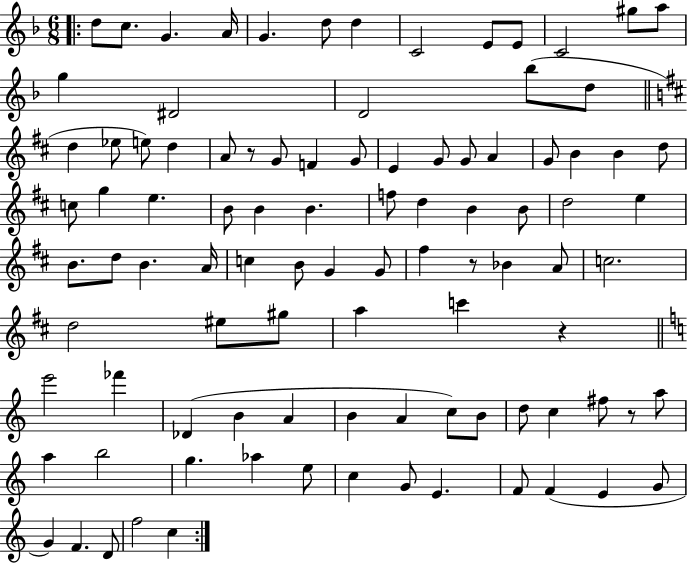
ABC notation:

X:1
T:
M:6/8
L:1/8
K:F
|: d c3/2 G3 A/2 | G3 d d2 | C4 E E | C4 ^g a |
g2 ^D4 | D4 (b d ||
K:D
d2 _e =e) d2 | A z G =F2 G | E2 G G A2 | G B2 B2 d |
=c g2 e3 | B B2 B3 | =f d2 B2 B | d4 e2 |
B3/2 d B3 A/2 | =c2 B G2 G | f2 z _B2 A | =c6 |
d4 ^e ^g | a2 =c'2 z2 ||
K:Am
e'4 _f'2 | (_D2 B2 A2 | B2 A2 c) B | d c2 ^f z a |
a2 b4 | g3 _a2 e | c2 G E3 | F (F2 E2 G |
G2) F3 D | f4 c2 :|